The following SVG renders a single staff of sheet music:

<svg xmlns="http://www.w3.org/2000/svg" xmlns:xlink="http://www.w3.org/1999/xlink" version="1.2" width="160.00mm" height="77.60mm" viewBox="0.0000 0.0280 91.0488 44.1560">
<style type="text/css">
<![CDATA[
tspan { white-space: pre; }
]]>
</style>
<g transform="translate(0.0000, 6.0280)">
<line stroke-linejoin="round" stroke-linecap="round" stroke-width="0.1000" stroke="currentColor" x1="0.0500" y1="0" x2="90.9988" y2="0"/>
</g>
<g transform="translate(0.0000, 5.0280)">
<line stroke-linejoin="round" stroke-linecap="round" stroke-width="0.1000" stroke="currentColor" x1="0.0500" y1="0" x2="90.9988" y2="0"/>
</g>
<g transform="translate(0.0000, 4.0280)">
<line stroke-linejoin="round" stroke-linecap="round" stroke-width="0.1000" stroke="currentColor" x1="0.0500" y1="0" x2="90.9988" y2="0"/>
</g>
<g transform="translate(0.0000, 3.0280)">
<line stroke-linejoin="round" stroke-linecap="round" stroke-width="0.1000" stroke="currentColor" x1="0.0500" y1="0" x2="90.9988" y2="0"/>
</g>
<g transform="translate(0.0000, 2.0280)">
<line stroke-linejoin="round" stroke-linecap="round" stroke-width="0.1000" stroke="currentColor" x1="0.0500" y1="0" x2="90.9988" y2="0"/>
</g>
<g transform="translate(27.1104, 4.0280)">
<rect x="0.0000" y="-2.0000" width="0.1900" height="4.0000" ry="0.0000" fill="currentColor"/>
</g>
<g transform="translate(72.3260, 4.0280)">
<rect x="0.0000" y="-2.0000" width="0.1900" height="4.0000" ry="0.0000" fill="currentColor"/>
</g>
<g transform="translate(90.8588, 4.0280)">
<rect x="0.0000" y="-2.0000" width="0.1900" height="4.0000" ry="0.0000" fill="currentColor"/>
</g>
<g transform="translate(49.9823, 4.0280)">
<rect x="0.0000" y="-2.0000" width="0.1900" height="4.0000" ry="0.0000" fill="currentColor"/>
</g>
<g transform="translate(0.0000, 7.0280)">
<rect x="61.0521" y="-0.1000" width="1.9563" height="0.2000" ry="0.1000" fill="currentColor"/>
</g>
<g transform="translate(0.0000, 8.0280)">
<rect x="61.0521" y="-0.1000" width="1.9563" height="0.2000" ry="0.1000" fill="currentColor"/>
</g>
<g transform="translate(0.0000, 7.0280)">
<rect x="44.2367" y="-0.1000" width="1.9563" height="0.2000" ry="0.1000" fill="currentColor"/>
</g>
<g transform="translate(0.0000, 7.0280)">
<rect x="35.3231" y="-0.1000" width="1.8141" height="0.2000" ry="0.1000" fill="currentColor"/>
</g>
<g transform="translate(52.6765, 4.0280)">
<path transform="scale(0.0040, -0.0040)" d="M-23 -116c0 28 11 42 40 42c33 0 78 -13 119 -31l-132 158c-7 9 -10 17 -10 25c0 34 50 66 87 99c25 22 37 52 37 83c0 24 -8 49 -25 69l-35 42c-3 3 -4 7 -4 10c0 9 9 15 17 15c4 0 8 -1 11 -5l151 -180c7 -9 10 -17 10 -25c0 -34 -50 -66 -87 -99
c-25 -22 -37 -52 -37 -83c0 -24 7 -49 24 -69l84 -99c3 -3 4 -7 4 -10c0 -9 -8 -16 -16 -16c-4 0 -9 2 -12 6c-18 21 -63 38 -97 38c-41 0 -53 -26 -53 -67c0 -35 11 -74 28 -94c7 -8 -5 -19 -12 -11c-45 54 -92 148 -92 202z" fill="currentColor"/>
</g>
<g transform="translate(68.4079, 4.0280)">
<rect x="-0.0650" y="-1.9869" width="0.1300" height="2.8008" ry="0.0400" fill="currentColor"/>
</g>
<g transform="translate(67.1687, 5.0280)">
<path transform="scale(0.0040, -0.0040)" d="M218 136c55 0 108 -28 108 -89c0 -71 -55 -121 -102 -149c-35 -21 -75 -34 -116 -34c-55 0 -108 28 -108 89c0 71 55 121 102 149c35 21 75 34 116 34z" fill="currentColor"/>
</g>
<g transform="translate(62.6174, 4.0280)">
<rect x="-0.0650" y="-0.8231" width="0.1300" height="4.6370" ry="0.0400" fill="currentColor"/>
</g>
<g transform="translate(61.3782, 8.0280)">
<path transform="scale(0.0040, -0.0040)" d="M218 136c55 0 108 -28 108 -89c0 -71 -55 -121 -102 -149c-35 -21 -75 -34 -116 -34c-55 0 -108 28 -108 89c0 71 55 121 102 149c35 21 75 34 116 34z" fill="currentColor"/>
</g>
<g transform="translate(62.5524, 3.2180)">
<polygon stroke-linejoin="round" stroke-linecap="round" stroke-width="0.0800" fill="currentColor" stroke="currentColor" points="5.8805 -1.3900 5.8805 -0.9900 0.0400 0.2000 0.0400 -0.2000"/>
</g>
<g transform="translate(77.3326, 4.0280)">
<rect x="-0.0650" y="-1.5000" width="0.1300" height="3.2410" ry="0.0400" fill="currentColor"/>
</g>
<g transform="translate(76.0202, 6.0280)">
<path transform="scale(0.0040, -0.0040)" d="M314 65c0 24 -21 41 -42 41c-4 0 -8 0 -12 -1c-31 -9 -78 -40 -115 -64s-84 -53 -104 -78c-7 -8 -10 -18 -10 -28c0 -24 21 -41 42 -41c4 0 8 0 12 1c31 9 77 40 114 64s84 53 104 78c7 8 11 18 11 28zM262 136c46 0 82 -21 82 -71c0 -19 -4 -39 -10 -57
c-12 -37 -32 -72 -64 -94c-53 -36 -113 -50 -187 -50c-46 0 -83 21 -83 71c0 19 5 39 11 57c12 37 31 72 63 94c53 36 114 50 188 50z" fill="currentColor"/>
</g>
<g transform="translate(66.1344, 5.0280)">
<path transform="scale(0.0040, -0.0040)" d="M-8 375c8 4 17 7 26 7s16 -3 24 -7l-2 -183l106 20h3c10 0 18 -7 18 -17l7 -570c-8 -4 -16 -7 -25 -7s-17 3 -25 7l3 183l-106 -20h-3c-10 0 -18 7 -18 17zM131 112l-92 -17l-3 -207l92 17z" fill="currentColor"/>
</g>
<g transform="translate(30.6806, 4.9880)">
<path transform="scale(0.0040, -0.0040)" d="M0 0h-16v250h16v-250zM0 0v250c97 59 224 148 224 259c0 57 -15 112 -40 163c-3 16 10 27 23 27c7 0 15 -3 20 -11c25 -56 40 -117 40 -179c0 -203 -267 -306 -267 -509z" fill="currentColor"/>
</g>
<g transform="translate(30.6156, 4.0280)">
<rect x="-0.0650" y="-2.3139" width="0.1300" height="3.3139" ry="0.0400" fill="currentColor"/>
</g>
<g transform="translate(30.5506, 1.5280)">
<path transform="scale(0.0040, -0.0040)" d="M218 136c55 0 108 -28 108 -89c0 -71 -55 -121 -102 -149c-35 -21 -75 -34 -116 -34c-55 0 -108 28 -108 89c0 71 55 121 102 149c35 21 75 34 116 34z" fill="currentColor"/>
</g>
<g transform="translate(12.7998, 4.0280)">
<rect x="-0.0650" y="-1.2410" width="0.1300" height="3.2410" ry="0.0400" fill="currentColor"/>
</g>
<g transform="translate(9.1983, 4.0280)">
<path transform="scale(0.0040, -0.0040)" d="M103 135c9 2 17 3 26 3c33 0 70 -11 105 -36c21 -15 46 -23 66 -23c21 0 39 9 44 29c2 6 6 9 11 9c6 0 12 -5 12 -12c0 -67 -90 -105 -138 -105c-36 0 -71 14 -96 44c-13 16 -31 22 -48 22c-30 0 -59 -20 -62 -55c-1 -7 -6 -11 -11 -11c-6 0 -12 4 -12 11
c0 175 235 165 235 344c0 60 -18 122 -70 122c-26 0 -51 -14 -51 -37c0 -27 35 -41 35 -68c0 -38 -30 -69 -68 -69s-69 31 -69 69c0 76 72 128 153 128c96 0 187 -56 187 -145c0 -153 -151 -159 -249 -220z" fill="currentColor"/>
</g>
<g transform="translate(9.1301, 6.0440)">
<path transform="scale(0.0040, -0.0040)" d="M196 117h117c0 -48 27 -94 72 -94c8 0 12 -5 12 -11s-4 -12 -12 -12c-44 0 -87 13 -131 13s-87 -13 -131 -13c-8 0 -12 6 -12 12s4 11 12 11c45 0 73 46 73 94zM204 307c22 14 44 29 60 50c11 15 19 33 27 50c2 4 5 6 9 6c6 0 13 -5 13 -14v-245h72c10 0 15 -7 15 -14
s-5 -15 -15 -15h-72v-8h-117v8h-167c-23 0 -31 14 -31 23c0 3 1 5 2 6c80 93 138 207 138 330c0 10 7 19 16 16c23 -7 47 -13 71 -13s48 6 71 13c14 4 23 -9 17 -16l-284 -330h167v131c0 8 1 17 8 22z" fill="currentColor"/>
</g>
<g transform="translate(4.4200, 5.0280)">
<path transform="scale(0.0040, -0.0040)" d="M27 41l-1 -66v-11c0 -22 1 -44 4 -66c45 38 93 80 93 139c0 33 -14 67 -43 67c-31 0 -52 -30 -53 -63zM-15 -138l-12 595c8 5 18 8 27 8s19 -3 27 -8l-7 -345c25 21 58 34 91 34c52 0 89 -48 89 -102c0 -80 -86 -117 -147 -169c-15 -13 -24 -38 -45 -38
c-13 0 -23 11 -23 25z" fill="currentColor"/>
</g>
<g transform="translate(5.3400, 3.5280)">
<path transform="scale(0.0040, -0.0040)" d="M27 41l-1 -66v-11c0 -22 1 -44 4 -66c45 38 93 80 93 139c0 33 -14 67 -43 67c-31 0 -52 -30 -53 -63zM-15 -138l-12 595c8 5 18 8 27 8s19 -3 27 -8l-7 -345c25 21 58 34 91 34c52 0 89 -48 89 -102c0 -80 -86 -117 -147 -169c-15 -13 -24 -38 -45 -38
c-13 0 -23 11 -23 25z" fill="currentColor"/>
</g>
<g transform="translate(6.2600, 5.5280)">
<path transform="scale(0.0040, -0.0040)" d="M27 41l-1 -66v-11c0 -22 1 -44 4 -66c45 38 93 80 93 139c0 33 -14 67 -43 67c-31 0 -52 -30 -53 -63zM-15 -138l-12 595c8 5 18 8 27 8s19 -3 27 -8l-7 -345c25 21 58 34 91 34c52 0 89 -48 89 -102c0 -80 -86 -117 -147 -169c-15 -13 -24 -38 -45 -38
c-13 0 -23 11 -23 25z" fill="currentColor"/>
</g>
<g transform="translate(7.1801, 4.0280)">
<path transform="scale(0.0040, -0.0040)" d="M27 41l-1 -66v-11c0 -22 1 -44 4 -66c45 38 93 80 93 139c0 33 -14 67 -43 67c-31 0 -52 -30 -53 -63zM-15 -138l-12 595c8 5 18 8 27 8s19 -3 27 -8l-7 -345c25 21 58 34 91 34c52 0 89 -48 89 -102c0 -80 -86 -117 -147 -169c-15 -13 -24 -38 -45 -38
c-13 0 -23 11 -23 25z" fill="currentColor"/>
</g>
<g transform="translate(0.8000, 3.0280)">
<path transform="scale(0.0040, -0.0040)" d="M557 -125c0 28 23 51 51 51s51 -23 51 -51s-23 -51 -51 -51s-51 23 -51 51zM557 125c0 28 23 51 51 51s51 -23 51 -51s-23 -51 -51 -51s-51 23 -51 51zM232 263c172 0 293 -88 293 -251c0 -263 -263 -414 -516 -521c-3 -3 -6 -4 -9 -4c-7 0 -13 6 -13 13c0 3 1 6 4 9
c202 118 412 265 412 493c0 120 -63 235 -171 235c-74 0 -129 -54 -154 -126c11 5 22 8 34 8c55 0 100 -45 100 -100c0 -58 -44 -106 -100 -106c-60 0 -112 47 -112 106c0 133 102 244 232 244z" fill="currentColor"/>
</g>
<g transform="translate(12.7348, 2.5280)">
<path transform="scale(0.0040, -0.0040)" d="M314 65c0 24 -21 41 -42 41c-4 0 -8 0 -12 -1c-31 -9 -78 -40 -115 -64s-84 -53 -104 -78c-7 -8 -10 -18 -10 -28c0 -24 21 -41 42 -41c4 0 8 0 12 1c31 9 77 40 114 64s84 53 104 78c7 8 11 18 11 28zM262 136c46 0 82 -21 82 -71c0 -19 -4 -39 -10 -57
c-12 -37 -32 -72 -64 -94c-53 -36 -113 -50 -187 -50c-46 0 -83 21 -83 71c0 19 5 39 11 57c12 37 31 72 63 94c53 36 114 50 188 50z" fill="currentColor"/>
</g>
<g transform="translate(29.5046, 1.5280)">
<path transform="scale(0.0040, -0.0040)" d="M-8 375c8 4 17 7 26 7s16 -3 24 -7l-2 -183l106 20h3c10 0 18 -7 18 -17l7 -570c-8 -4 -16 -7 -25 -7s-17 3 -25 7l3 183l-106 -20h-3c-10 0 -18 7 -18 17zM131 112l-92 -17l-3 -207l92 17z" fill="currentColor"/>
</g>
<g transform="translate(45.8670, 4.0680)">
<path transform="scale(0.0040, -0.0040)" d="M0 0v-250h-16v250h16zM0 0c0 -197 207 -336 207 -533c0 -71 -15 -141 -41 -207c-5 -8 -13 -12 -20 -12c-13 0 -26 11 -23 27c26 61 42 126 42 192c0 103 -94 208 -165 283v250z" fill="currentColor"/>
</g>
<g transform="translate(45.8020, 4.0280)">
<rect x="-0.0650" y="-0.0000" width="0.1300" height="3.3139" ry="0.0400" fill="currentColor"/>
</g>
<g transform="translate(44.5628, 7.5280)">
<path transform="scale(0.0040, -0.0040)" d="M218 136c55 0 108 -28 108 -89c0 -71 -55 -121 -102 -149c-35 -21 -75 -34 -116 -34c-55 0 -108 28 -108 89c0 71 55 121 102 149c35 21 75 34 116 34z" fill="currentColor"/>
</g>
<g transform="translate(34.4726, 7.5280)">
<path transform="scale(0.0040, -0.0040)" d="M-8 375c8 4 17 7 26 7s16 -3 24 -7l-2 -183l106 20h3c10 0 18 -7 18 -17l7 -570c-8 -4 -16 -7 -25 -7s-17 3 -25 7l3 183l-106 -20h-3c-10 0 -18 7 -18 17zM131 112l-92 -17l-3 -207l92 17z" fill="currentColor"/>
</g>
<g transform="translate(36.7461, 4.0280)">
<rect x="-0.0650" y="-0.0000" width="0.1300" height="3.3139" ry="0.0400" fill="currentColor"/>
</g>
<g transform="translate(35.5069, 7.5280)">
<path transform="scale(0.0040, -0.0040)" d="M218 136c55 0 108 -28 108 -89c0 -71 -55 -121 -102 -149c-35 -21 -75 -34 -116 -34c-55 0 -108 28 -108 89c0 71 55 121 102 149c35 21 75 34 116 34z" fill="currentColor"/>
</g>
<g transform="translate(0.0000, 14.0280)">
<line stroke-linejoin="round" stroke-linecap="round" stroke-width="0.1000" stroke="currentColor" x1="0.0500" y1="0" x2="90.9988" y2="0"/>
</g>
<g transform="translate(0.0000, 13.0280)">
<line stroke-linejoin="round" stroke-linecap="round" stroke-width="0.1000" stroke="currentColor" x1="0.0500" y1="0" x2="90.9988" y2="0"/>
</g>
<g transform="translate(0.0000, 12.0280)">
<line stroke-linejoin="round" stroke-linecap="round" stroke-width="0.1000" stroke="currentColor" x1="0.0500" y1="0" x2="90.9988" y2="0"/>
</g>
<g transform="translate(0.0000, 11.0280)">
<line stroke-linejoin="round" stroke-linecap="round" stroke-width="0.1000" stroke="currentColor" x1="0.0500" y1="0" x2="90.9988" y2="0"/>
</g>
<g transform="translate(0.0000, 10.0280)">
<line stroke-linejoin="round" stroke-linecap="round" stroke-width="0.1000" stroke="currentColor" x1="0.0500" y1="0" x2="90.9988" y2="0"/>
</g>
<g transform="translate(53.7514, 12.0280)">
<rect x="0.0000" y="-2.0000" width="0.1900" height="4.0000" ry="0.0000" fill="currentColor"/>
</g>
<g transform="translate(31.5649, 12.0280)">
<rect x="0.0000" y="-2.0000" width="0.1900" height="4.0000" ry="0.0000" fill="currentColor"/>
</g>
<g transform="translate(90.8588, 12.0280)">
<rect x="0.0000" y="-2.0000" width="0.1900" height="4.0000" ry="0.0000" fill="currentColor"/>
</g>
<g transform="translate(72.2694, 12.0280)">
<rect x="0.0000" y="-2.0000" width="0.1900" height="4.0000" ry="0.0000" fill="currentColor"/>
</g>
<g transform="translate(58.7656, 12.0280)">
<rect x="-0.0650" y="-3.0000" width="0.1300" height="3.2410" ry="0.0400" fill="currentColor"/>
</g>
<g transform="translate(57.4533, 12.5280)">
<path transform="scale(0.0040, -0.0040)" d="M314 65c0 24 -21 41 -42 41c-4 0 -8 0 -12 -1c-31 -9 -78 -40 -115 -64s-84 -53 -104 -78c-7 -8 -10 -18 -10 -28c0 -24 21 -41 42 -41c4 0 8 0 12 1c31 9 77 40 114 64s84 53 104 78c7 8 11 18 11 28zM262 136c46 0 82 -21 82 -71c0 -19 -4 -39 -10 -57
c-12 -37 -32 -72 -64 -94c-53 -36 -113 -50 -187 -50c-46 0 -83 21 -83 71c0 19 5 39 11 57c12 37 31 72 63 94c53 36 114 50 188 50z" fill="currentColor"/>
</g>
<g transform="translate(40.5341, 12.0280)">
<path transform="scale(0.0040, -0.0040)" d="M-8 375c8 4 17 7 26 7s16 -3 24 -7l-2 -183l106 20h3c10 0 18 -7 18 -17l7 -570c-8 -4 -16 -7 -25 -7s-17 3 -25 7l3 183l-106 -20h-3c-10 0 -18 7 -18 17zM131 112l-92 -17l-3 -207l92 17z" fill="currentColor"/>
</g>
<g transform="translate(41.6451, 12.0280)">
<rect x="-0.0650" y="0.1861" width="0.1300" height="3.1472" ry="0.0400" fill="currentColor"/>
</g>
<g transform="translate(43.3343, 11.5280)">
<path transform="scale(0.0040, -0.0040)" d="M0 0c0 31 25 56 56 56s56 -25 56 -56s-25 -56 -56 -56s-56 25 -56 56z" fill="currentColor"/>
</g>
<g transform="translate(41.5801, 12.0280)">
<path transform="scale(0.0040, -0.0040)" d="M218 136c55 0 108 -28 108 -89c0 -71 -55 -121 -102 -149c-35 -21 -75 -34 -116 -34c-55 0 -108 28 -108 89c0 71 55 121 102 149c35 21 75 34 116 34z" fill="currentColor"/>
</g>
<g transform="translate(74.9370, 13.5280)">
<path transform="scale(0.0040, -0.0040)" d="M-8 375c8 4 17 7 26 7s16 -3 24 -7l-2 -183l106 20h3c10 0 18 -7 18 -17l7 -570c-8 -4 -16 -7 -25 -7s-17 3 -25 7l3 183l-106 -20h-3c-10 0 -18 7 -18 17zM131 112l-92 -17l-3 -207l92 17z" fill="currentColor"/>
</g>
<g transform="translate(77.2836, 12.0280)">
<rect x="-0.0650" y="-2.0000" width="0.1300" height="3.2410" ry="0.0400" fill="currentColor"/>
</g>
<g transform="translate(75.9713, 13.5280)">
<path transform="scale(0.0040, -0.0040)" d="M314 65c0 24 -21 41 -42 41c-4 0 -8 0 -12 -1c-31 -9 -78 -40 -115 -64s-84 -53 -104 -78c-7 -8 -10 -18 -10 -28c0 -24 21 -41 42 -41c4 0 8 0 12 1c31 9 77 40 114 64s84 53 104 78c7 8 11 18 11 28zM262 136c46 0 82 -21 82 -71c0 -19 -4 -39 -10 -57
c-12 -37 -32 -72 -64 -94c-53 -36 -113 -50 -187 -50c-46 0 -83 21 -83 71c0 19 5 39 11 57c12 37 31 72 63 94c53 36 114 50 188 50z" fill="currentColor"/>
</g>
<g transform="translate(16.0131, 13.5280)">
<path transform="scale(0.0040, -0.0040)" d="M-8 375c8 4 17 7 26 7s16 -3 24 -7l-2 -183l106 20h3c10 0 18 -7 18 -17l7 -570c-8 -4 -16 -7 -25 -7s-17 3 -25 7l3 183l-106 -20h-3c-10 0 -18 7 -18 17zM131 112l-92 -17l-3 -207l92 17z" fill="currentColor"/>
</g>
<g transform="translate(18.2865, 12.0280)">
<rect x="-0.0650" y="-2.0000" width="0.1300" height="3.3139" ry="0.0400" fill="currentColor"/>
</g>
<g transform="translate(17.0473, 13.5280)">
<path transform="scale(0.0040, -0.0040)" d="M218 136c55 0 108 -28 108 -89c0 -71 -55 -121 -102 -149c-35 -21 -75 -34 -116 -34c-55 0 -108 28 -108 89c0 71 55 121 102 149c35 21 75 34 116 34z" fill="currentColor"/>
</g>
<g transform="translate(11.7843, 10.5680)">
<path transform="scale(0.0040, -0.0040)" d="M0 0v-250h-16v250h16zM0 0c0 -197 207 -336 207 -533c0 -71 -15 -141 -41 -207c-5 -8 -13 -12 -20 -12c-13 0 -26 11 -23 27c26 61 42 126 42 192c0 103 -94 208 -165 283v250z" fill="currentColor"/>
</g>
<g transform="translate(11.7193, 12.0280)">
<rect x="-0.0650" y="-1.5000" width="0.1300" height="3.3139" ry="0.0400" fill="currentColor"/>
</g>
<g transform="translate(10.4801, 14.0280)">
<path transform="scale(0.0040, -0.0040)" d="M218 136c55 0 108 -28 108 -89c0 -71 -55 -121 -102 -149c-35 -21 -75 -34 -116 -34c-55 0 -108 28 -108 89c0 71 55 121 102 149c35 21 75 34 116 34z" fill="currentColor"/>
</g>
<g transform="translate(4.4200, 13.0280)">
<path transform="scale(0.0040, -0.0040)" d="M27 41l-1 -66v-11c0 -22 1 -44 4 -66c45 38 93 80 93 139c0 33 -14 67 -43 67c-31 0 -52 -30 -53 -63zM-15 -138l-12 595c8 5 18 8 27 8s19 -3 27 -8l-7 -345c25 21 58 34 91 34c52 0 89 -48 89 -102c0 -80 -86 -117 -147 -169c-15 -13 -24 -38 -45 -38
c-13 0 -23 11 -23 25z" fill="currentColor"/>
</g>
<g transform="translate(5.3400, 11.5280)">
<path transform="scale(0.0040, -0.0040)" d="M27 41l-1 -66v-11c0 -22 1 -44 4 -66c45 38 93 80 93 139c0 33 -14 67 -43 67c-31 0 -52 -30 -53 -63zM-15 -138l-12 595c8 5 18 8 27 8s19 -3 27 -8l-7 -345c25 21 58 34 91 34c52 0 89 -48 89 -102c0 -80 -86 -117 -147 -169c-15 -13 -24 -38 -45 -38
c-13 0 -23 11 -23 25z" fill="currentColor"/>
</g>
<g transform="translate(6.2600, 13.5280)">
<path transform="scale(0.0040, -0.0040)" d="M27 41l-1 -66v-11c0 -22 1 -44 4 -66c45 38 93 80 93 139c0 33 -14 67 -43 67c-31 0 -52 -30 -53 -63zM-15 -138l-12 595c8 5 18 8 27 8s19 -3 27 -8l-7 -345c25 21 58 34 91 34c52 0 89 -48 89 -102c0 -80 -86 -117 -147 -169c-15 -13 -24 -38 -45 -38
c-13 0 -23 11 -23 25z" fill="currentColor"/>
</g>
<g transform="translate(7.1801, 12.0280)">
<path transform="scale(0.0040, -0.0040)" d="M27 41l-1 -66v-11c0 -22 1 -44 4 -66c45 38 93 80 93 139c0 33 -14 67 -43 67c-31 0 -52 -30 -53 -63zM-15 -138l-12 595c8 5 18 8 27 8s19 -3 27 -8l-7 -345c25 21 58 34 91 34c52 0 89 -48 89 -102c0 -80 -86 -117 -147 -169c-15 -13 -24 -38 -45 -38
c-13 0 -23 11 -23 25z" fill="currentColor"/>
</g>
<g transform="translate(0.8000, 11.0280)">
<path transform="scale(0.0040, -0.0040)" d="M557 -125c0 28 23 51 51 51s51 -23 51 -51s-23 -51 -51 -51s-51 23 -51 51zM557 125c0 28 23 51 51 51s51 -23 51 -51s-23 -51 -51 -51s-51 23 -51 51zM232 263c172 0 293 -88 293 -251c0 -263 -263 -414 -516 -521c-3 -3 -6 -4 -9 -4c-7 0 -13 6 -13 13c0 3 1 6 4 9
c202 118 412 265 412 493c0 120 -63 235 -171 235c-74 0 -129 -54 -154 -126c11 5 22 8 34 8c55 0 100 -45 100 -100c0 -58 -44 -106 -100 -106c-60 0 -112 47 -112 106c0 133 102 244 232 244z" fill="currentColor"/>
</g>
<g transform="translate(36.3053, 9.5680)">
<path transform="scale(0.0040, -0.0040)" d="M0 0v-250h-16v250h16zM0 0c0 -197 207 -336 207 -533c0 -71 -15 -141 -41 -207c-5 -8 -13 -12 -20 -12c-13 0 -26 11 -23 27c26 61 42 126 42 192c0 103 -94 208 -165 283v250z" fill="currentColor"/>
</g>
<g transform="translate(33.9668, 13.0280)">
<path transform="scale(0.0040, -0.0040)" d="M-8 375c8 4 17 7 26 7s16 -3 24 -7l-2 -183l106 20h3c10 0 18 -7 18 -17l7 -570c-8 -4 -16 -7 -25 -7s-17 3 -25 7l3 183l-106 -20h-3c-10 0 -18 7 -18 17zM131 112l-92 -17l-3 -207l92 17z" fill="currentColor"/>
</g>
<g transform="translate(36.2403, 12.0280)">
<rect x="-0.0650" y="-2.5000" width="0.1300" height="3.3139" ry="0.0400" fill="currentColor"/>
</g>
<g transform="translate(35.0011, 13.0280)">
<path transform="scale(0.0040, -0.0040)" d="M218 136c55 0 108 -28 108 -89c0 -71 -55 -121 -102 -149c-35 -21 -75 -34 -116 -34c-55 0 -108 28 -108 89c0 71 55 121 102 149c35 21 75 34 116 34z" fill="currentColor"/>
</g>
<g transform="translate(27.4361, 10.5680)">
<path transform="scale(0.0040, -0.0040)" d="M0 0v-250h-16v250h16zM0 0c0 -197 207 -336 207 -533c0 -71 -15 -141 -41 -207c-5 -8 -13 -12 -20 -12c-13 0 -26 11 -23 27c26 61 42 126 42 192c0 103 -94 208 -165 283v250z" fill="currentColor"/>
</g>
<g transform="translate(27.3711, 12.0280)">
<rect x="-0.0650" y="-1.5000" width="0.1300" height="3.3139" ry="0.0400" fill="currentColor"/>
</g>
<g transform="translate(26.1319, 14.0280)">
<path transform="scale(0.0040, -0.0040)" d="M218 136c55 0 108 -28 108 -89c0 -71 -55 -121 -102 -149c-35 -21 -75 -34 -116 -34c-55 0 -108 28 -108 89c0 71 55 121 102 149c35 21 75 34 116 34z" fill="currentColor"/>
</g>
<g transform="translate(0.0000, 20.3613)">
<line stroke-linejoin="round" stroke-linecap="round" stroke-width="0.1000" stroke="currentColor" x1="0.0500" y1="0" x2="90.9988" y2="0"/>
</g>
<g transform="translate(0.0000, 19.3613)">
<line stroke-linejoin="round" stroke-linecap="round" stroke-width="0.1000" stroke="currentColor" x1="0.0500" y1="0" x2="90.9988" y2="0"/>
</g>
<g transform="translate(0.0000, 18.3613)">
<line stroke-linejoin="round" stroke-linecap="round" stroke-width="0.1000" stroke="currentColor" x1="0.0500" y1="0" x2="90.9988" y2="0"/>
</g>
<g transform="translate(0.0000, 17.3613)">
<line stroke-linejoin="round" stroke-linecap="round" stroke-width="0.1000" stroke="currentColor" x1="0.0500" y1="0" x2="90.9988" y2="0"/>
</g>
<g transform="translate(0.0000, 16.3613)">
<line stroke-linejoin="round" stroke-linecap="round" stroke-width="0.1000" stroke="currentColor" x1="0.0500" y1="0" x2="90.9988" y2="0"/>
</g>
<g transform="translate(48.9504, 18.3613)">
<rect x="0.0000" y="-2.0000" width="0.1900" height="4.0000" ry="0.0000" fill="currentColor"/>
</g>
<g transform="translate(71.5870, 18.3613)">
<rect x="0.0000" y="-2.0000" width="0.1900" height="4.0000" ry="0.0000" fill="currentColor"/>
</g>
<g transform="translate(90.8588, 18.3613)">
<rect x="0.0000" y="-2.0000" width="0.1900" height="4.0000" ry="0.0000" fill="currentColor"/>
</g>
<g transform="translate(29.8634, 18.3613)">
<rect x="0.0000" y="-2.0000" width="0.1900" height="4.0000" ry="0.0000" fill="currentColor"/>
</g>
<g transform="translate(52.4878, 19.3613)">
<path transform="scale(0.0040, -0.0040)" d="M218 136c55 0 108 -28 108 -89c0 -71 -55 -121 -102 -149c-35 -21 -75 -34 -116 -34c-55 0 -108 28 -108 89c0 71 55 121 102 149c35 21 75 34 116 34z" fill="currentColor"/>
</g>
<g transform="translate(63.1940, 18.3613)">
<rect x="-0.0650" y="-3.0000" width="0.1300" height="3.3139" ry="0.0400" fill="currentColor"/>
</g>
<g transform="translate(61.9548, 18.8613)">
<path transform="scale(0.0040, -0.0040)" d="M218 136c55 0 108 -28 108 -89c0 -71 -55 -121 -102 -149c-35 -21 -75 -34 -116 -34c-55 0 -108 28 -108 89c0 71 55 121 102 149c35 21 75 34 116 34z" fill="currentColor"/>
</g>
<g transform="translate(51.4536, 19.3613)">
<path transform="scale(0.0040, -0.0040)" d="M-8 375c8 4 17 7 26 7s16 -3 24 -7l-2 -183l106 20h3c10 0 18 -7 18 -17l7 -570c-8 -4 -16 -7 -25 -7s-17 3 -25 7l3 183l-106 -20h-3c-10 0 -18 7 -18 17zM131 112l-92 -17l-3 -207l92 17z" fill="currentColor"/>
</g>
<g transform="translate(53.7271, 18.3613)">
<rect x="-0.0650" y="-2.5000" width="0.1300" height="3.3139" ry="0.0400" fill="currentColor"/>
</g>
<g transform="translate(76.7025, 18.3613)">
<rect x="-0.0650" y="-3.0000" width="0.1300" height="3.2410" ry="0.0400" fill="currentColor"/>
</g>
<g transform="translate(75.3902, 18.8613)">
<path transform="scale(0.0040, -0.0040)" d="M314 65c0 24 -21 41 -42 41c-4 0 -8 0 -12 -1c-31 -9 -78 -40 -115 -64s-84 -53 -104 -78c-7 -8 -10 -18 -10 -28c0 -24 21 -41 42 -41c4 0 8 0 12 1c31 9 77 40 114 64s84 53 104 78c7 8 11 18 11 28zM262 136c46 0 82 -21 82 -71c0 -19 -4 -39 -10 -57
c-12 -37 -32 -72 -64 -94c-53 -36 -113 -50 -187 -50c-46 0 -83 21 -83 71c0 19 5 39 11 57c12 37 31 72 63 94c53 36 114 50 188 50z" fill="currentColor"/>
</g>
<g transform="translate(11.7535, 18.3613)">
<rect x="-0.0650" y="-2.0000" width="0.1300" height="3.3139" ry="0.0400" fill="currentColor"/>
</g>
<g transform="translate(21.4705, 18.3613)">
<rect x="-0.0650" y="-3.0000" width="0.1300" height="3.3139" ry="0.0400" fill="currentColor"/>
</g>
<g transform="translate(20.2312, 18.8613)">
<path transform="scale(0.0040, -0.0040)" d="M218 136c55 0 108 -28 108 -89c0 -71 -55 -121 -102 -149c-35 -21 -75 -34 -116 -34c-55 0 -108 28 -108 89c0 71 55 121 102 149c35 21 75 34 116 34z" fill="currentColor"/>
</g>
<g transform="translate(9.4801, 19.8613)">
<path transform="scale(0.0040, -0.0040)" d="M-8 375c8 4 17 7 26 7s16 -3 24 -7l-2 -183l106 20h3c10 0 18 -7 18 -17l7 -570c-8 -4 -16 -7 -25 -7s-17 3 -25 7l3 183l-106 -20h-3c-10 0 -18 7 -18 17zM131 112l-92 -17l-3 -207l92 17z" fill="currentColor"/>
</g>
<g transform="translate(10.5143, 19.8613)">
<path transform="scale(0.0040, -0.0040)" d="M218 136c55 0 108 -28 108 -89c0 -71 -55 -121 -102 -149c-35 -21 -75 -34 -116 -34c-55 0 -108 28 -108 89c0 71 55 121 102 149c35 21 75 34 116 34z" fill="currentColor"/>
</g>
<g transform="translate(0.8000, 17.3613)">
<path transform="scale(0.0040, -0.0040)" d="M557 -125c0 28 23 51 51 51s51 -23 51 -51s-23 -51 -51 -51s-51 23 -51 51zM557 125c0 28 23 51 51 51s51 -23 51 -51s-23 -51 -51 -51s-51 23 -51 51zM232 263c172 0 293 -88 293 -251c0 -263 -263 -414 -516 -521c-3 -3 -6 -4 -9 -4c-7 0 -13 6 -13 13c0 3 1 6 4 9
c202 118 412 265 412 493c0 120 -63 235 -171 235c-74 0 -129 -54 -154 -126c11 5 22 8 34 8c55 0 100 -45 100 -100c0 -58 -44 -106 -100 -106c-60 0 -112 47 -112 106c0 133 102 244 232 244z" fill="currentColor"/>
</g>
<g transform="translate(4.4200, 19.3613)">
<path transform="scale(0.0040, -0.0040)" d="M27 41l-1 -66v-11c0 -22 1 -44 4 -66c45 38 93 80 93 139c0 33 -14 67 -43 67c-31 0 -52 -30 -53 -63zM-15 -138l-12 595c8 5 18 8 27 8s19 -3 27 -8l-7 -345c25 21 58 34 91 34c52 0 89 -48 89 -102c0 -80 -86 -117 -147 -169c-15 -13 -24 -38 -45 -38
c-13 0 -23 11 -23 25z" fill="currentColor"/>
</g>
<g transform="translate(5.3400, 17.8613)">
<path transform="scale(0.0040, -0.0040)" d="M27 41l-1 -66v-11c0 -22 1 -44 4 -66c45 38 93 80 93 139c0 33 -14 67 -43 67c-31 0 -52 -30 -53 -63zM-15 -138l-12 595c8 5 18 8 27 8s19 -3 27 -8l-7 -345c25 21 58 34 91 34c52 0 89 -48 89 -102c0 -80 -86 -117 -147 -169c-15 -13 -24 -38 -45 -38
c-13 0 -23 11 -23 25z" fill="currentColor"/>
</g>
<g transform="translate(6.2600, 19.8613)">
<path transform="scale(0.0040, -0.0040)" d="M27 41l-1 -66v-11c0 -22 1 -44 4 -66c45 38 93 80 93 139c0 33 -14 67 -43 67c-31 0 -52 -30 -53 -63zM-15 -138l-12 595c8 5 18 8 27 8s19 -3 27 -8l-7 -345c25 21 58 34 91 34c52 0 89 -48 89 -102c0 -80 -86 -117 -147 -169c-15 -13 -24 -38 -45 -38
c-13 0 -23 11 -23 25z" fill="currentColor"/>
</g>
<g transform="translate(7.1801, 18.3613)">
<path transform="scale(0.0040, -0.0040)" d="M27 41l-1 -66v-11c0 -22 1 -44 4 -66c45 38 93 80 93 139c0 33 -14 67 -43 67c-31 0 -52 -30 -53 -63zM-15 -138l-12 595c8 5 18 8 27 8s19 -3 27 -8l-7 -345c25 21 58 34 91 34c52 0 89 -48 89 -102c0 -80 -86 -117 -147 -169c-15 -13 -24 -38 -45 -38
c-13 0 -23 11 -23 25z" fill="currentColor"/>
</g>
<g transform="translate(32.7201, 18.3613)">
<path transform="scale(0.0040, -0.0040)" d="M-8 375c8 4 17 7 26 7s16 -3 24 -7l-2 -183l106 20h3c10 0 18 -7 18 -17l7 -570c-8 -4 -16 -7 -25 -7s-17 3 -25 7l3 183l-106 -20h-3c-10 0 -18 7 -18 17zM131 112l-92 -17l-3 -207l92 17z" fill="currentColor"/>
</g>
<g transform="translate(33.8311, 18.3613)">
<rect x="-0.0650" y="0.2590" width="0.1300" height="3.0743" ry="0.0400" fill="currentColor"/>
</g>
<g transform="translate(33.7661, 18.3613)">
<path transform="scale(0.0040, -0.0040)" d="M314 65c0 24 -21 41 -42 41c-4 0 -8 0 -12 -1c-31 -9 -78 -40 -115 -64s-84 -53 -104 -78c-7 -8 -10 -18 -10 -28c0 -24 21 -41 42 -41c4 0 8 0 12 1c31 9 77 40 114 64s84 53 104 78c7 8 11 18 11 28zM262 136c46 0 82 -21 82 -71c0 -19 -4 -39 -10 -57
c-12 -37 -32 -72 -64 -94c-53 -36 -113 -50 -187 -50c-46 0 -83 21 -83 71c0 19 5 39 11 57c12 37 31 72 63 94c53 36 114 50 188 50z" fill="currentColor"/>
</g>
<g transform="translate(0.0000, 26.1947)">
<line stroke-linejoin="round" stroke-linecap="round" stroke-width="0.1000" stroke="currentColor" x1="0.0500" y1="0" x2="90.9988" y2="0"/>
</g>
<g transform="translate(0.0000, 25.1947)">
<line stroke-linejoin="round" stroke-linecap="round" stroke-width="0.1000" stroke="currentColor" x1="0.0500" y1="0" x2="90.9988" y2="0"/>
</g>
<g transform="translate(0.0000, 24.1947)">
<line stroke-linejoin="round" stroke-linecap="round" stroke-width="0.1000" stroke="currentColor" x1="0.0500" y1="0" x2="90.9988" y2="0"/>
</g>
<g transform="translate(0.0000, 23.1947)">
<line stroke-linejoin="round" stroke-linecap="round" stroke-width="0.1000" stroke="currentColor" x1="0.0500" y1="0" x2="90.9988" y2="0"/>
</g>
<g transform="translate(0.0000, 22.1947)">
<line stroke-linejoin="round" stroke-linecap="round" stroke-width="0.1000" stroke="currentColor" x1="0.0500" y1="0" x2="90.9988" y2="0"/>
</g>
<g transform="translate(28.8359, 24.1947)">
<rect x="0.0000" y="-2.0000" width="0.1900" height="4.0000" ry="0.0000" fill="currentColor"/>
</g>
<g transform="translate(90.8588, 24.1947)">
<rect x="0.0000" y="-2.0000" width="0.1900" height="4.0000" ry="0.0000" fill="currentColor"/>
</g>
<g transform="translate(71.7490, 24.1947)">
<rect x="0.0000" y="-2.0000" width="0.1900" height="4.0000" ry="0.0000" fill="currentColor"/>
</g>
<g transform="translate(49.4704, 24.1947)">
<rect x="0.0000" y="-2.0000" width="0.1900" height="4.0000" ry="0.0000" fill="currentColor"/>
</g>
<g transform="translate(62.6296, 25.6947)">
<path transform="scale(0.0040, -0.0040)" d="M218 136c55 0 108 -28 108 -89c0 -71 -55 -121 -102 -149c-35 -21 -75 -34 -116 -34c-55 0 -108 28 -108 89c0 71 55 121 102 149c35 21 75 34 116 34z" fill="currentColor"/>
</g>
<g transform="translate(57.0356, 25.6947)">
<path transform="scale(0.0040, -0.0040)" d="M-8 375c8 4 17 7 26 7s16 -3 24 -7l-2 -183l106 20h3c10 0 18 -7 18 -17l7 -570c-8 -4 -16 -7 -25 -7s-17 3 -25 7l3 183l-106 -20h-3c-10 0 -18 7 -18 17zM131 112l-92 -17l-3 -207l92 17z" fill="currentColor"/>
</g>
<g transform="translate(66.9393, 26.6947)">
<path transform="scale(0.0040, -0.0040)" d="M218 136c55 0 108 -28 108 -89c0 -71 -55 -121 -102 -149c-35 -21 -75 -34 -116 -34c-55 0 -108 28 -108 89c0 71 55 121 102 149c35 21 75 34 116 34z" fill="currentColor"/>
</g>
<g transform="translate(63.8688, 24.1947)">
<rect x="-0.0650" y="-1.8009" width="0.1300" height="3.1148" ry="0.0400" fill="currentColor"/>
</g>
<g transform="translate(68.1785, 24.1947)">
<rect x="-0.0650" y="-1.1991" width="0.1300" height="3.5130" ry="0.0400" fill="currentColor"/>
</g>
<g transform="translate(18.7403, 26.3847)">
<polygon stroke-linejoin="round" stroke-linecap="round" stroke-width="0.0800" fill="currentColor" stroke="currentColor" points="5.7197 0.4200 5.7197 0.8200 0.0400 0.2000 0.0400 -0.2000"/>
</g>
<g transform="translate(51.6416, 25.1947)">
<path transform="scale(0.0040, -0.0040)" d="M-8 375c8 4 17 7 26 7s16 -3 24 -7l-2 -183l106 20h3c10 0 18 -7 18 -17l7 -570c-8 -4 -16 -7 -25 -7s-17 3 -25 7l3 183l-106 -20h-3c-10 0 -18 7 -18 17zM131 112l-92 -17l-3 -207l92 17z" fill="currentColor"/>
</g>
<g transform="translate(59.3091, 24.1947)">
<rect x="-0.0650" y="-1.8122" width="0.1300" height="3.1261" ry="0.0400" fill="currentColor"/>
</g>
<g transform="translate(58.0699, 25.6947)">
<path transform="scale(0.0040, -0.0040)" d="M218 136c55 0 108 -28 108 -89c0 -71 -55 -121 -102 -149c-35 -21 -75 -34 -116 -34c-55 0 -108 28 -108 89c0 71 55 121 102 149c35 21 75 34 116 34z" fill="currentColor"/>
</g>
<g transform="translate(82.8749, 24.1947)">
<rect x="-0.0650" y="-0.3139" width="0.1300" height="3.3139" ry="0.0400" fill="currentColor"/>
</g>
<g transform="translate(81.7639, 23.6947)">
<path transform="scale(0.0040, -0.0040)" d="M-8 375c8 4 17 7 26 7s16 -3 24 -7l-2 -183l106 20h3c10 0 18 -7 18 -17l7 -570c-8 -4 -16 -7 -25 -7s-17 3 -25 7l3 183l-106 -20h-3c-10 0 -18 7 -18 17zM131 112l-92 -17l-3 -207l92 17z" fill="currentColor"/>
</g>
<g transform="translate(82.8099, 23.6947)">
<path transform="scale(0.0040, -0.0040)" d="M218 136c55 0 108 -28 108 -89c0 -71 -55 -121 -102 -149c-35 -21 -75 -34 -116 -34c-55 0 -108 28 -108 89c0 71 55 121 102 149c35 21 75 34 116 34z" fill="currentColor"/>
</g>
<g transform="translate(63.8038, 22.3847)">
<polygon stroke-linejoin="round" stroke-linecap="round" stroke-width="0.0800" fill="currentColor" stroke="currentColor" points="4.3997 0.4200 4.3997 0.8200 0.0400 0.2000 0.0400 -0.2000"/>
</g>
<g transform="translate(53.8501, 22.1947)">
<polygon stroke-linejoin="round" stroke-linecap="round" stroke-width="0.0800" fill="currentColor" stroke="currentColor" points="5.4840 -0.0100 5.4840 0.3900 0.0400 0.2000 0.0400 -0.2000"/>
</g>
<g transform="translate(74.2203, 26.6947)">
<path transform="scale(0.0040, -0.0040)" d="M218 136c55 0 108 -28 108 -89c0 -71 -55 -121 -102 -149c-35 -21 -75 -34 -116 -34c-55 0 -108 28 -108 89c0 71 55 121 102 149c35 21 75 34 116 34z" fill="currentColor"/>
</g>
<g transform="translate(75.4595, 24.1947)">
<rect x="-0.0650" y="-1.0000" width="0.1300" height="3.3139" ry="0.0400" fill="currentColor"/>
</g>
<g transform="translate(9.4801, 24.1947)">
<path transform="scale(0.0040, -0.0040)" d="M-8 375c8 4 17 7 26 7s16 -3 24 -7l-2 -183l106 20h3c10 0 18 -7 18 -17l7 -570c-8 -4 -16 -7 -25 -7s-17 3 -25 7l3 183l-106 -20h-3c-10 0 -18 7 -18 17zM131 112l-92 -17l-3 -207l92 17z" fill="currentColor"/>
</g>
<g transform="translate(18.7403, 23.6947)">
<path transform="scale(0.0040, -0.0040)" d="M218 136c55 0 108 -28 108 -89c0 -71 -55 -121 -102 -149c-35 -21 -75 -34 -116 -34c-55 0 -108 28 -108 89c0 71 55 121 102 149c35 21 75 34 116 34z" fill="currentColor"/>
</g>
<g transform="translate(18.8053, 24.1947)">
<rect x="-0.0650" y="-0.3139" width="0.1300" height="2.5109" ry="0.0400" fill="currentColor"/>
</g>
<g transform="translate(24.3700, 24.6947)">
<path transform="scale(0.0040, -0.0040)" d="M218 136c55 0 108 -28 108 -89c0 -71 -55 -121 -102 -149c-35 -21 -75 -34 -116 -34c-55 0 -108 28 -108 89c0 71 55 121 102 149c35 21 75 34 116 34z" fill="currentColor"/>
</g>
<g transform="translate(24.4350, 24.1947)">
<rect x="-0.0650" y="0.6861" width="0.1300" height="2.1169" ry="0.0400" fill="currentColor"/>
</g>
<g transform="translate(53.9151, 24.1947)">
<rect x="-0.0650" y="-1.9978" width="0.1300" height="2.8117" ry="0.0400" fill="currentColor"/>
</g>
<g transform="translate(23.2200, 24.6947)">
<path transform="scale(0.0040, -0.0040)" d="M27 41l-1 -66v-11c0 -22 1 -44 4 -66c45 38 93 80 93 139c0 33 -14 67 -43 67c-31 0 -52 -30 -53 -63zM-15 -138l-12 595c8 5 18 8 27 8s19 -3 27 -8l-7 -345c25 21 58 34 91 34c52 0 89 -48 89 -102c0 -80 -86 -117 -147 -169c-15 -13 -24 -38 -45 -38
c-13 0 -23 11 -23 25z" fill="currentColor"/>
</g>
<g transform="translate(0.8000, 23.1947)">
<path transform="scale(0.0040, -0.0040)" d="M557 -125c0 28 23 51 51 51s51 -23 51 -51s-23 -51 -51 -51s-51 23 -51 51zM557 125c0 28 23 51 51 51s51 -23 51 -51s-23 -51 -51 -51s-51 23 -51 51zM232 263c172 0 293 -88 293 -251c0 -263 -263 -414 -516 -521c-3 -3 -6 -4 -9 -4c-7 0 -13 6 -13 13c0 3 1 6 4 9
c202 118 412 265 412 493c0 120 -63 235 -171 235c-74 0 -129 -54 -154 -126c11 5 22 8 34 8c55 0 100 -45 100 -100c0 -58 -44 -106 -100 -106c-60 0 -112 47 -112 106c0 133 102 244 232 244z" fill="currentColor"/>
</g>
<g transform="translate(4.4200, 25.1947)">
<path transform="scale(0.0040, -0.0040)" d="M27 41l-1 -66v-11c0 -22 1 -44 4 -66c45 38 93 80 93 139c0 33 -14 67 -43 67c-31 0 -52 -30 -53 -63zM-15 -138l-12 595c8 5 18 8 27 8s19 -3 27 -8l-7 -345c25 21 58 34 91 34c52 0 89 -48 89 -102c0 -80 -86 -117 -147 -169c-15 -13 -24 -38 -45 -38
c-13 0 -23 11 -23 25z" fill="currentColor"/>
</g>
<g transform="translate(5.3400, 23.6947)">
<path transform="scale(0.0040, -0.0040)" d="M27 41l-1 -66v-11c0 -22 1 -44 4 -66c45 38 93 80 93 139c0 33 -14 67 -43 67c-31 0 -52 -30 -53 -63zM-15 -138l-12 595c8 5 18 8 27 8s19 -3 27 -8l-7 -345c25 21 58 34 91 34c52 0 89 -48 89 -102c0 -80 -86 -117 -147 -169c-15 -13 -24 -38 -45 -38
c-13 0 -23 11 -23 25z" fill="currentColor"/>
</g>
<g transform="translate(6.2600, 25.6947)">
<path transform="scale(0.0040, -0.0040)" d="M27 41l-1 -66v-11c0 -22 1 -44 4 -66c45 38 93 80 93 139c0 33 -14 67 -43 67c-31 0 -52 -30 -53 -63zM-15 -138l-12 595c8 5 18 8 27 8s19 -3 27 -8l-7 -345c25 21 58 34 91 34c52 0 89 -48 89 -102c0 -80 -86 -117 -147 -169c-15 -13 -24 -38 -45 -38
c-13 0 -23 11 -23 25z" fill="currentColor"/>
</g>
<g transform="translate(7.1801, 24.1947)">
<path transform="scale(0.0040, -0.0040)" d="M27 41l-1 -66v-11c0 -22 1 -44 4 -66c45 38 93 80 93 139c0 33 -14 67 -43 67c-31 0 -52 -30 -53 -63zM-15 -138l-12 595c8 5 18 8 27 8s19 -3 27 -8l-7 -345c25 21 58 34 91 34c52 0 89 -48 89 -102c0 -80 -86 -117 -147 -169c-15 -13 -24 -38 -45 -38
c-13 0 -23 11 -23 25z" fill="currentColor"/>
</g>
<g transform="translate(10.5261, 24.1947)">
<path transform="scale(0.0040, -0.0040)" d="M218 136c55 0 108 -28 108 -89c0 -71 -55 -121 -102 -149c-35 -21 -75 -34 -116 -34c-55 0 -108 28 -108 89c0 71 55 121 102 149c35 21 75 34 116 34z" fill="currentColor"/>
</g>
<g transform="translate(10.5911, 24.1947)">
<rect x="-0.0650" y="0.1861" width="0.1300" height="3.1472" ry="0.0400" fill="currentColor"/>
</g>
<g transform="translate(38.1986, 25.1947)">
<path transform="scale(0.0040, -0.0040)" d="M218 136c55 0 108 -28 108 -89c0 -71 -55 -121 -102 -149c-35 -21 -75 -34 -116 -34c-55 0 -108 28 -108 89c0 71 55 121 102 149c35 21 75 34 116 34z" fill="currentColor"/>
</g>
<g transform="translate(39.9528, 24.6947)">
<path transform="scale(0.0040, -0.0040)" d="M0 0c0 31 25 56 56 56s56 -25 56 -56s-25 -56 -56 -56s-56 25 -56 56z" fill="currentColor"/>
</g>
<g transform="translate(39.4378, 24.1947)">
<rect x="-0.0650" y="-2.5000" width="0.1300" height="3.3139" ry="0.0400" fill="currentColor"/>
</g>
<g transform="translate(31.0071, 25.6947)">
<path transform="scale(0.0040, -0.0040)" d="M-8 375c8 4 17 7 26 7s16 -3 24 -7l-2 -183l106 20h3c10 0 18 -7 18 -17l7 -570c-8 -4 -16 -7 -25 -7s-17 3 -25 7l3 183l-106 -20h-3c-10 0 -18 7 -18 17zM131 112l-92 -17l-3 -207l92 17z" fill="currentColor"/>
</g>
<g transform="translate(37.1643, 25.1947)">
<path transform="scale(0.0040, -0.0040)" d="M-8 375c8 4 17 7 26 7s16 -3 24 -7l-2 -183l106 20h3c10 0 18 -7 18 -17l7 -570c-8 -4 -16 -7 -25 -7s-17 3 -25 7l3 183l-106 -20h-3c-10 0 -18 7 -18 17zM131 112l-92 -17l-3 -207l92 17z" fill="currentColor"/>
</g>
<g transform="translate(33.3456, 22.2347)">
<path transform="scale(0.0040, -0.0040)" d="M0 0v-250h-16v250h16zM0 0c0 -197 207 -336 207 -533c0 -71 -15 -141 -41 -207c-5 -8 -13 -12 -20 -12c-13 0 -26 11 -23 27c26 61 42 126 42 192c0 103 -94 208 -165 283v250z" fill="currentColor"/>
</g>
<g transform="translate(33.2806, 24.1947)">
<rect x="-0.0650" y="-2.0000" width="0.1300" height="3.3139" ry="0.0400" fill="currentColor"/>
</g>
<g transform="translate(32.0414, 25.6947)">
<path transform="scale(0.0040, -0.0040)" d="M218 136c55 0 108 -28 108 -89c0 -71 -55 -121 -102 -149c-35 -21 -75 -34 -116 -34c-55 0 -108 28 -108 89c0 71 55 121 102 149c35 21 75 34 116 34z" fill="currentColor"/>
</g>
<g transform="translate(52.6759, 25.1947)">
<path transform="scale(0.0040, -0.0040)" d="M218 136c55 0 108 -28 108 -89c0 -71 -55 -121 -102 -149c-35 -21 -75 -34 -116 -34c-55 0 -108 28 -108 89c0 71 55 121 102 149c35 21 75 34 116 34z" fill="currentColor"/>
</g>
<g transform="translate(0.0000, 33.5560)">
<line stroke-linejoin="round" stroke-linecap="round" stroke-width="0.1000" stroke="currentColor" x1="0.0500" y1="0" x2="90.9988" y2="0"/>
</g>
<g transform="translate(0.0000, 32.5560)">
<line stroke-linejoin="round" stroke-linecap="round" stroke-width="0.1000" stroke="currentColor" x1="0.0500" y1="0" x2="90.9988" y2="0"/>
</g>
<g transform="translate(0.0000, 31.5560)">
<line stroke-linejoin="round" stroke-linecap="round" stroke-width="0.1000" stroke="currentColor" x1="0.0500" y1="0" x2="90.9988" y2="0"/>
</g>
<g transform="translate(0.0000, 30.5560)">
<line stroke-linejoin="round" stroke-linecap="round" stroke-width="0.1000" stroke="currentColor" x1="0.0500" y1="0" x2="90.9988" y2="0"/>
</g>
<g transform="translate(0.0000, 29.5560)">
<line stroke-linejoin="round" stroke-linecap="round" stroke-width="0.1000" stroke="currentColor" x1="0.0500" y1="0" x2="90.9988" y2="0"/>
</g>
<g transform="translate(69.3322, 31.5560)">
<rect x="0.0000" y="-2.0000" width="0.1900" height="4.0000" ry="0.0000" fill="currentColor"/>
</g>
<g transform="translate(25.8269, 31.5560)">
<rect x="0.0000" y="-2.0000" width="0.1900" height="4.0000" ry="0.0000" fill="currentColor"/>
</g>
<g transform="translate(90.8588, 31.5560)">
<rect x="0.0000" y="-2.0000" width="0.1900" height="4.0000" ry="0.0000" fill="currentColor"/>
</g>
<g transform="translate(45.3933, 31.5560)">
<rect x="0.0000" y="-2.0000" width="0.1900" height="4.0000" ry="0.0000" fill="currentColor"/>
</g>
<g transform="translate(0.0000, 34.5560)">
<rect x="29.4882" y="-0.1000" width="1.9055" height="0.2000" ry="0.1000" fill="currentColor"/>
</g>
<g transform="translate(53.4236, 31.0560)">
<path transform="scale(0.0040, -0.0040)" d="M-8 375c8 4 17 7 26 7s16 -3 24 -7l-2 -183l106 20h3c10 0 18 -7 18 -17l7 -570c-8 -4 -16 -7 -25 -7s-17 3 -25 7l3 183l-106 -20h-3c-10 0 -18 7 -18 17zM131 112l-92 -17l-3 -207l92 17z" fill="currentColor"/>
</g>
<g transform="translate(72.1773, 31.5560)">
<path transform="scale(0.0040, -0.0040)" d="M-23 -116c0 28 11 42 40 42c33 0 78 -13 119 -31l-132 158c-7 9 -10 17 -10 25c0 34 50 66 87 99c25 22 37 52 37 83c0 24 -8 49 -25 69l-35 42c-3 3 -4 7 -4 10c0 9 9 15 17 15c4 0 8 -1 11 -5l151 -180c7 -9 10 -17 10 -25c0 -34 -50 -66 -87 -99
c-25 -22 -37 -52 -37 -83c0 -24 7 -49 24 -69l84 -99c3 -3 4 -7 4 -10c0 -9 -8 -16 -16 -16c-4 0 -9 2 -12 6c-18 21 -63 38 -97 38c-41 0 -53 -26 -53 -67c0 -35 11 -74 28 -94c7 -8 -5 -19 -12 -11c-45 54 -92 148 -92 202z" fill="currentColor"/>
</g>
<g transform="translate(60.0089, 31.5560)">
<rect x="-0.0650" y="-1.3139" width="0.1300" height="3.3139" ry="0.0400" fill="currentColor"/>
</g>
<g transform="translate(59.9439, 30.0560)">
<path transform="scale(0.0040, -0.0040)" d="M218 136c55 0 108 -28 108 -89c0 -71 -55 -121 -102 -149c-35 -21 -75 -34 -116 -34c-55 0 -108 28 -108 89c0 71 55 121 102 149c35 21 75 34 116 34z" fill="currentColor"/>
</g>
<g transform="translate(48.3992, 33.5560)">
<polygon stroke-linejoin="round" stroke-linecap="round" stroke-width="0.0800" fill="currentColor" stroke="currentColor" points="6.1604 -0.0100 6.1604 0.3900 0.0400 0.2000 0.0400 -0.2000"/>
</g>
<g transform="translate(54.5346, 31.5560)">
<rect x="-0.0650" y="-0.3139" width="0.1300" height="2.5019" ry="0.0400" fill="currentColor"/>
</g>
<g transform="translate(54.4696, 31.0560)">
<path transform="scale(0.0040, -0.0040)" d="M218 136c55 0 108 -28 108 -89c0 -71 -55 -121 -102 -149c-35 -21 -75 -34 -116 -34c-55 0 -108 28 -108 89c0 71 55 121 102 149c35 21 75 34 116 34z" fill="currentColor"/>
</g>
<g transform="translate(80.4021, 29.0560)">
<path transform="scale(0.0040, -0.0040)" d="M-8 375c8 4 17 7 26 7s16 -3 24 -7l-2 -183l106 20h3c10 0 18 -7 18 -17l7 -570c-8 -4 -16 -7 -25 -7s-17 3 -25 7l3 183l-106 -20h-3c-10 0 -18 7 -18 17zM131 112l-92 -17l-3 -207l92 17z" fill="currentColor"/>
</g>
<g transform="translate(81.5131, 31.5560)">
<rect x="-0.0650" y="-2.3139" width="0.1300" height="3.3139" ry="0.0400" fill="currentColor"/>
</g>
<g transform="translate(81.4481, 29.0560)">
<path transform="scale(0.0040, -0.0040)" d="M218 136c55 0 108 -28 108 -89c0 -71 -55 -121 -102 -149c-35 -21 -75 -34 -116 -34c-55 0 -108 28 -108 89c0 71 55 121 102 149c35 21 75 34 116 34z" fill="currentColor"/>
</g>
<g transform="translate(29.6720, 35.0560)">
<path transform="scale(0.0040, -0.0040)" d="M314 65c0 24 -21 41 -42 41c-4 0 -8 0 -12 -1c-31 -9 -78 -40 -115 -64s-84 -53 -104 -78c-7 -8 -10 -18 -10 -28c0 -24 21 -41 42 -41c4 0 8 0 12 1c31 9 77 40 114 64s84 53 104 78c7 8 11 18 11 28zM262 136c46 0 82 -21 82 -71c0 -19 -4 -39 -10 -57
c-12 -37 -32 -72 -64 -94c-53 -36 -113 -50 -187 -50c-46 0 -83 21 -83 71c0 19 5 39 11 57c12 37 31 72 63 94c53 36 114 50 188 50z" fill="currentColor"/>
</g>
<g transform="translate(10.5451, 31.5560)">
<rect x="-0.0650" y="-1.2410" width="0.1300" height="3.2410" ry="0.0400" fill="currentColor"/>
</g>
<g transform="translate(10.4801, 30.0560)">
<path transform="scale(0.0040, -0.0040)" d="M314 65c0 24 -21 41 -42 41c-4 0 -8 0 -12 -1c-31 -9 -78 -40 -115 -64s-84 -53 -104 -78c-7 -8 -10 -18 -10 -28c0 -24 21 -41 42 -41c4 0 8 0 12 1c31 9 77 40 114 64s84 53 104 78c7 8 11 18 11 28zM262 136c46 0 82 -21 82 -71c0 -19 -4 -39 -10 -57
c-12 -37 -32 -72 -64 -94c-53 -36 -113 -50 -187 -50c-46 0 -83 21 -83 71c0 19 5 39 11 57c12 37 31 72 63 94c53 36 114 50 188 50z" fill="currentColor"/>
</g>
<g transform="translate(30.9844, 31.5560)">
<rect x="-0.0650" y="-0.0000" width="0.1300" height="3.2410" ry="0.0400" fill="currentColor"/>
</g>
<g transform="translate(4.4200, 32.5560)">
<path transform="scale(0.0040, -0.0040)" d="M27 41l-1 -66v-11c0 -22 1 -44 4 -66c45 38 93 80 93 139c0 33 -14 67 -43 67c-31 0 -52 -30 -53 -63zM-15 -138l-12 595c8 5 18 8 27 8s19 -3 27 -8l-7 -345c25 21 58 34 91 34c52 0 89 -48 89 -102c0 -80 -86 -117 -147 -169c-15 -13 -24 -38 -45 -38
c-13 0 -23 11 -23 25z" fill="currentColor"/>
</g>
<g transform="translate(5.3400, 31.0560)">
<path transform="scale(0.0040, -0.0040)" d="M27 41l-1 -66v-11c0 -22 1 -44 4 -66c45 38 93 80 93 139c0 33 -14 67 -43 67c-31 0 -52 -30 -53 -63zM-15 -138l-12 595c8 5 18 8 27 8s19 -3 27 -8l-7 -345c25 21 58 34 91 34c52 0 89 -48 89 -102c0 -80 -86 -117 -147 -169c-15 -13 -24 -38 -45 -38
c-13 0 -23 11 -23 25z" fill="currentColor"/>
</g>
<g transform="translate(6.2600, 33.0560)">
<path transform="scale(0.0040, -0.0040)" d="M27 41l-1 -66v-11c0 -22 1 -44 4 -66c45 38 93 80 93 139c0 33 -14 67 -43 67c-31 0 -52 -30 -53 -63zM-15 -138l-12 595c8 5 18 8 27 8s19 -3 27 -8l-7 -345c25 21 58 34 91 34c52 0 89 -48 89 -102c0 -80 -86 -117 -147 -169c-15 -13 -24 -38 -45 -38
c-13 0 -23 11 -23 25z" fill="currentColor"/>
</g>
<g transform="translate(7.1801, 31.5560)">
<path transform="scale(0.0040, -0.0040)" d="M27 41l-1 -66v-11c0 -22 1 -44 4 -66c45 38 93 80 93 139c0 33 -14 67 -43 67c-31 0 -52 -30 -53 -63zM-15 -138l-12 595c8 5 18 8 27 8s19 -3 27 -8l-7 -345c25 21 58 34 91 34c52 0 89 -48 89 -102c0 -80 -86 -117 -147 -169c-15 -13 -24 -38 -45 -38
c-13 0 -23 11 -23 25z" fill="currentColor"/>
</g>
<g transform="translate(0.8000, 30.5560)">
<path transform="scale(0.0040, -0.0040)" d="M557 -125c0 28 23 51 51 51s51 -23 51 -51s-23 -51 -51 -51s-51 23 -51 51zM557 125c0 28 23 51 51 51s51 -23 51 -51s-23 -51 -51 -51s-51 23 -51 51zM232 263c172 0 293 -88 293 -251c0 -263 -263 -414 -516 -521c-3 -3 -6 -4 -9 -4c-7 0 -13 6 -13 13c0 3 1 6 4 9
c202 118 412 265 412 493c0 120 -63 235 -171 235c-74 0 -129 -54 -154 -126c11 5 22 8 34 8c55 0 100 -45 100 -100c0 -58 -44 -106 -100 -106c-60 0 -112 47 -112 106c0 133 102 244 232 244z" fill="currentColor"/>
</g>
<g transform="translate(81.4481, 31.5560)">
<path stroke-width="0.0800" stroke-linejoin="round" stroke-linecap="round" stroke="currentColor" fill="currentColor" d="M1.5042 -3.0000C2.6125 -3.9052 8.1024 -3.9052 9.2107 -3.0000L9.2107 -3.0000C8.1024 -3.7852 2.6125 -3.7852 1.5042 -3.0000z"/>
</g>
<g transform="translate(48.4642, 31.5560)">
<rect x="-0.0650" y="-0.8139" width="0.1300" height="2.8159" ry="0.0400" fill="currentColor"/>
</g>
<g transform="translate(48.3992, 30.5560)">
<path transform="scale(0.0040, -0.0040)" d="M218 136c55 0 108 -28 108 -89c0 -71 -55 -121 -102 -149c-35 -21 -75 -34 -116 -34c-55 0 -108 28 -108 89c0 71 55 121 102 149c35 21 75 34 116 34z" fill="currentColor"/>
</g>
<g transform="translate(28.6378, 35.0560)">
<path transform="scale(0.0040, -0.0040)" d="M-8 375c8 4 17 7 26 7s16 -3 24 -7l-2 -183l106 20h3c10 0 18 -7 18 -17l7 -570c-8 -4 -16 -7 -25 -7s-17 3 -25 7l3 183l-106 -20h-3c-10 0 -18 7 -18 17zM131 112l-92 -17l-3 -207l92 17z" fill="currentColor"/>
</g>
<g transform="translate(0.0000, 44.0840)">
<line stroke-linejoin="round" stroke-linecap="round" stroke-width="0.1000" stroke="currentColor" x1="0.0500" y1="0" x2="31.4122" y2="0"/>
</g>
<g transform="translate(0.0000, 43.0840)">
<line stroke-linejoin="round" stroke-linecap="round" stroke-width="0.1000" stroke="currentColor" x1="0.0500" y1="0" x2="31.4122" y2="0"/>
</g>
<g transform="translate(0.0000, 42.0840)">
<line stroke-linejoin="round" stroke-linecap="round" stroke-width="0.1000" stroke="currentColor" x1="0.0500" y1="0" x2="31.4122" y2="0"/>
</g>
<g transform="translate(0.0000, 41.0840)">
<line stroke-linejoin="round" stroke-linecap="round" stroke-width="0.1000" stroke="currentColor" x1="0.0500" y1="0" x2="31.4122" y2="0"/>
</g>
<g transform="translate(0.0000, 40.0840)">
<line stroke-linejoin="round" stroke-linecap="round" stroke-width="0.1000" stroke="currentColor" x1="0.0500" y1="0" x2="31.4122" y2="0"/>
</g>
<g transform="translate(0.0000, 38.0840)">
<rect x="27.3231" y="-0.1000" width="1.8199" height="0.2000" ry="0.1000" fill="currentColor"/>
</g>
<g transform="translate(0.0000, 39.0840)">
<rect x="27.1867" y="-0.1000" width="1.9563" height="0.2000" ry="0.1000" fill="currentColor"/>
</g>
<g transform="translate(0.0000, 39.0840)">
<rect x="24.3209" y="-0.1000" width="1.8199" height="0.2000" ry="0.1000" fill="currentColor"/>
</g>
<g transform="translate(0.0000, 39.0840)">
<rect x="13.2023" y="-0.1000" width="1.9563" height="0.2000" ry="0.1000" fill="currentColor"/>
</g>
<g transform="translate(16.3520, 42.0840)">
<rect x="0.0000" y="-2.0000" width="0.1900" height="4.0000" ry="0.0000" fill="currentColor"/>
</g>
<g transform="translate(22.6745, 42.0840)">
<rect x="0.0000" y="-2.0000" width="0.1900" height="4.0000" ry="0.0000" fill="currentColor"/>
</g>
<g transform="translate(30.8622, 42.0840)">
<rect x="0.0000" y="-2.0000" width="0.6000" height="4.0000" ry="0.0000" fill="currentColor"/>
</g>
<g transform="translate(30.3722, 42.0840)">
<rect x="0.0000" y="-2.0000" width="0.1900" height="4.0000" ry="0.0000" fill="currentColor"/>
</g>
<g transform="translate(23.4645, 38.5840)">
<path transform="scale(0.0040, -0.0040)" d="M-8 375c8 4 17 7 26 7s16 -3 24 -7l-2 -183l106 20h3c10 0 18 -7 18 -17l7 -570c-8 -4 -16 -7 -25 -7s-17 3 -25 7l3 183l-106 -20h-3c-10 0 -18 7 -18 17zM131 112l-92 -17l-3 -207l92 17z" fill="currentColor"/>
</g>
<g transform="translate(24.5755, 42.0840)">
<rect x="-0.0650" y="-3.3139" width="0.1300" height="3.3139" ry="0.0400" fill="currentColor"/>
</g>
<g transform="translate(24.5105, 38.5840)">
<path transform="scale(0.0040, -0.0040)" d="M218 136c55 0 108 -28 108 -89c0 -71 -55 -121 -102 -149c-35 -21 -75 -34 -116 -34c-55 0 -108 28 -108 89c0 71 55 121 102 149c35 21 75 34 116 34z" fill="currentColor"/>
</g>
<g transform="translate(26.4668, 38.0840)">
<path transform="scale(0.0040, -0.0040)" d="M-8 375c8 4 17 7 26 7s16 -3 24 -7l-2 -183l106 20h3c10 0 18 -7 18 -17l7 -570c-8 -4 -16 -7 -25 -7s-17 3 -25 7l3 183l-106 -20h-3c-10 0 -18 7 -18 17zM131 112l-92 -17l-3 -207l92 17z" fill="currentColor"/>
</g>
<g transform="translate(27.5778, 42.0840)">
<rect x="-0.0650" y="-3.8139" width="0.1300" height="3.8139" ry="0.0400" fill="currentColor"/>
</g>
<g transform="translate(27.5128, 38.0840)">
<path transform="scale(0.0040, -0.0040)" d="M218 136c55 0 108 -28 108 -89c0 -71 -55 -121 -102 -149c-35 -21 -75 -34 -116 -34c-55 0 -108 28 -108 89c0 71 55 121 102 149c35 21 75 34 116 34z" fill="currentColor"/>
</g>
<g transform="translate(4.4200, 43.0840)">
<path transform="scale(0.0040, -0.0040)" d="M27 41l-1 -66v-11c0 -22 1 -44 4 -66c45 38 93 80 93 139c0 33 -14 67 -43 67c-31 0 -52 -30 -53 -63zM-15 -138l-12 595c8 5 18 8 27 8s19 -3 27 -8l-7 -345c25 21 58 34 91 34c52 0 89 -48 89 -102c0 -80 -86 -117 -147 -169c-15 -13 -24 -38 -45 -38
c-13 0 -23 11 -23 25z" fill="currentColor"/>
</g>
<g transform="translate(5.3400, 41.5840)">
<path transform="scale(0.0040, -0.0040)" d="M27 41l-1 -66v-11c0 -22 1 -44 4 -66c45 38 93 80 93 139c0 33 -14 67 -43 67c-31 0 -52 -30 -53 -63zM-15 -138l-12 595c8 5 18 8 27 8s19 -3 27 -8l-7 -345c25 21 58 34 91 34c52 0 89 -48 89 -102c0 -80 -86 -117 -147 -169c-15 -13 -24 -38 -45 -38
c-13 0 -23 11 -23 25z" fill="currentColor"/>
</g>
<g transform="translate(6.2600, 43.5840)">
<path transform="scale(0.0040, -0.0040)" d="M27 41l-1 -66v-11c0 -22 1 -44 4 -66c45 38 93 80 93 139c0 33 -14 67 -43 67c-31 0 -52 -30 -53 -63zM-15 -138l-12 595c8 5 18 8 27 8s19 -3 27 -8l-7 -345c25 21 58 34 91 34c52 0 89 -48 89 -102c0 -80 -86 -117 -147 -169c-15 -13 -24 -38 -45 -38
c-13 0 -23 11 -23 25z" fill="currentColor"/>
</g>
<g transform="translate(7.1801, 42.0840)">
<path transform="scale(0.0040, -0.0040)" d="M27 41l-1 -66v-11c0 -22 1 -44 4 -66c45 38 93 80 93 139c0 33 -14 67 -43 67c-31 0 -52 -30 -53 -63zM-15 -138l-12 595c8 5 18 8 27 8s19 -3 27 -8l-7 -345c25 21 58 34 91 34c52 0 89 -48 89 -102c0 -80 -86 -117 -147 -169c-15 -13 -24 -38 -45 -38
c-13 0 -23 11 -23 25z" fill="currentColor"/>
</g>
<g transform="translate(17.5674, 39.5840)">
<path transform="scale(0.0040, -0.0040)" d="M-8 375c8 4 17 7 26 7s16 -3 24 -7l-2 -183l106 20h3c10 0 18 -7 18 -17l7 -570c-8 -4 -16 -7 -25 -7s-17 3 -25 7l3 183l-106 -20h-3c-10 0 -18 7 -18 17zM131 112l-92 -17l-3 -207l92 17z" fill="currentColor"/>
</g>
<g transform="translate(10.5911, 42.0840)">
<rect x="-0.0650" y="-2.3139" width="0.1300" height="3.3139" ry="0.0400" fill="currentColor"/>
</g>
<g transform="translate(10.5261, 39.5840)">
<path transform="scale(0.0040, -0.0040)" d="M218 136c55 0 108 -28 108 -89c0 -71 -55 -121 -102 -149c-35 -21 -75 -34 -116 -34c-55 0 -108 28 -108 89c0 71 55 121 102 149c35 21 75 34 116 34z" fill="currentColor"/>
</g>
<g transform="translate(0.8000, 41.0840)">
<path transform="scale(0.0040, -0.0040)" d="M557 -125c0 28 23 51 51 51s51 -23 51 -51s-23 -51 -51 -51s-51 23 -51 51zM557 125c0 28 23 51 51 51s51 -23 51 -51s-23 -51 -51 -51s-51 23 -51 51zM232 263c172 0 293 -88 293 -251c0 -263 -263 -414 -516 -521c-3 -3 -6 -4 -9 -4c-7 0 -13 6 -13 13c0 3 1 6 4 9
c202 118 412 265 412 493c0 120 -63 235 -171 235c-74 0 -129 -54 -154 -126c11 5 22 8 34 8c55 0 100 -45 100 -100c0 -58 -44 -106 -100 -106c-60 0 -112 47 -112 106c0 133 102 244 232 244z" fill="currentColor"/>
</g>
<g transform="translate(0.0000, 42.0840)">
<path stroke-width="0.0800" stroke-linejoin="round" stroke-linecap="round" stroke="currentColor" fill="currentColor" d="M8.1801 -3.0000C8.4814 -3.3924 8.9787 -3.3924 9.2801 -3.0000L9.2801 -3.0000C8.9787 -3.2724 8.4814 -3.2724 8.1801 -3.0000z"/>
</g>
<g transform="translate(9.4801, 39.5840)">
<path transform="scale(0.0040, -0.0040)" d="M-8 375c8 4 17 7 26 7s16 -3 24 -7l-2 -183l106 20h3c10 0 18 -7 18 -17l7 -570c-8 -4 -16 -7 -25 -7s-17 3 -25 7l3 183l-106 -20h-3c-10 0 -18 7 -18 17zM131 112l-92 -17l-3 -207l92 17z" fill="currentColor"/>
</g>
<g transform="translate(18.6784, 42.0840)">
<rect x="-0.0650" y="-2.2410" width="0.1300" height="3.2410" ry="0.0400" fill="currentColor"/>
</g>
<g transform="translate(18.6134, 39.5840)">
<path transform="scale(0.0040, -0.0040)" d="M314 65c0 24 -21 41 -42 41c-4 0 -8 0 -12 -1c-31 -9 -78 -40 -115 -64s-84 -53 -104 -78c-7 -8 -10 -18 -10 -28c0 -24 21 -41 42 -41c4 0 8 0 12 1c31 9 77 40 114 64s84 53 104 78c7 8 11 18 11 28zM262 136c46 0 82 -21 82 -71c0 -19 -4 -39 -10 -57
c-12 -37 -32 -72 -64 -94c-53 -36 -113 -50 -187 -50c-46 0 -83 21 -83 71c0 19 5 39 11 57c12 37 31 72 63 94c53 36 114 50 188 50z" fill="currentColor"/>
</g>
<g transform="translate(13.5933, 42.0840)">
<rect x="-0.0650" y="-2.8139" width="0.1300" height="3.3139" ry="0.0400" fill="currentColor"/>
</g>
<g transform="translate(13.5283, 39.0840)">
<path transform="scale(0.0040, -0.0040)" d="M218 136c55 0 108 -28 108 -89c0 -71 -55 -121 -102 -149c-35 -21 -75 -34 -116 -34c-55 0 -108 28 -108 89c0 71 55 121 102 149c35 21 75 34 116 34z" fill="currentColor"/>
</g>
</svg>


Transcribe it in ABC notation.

X:1
T:
M:2/4
L:1/8
K:Ab clef=bass
G,4 | =B, =D,,2 =D,, | z2 C,, =B,, | G,,4 |
G,, =A,,2 G,, | =B,, =D,3 | C,4 | =A,,4 |
=A,,2 C,2 | =D,4 | =B,,2 C,2 | C,4 |
=D,2 E, _C, | =A,, =B,,3 | =B,, =A,, =A,, F,, | F,,2 =E,2 |
G,4 | =D,,4 | F, =E, G,2 | z2 =B,2- |
=B,2 C2 | =B,4 | =D2 =E2 |]